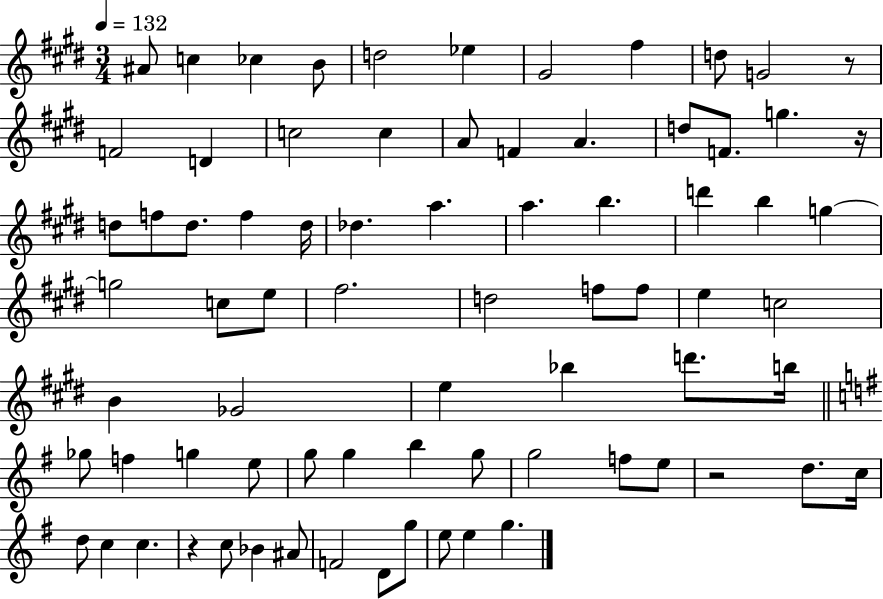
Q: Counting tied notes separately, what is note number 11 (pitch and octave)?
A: F4